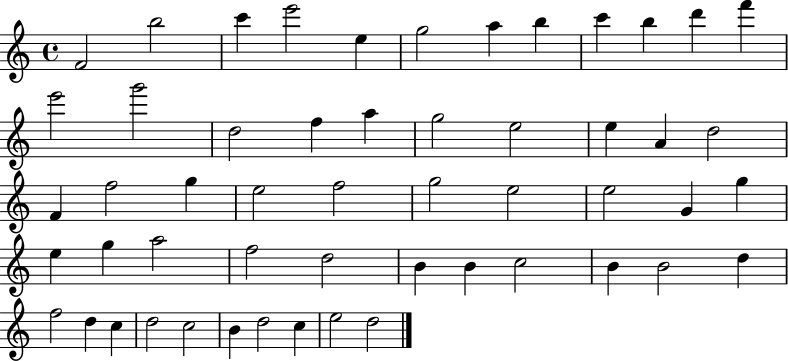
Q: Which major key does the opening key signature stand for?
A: C major